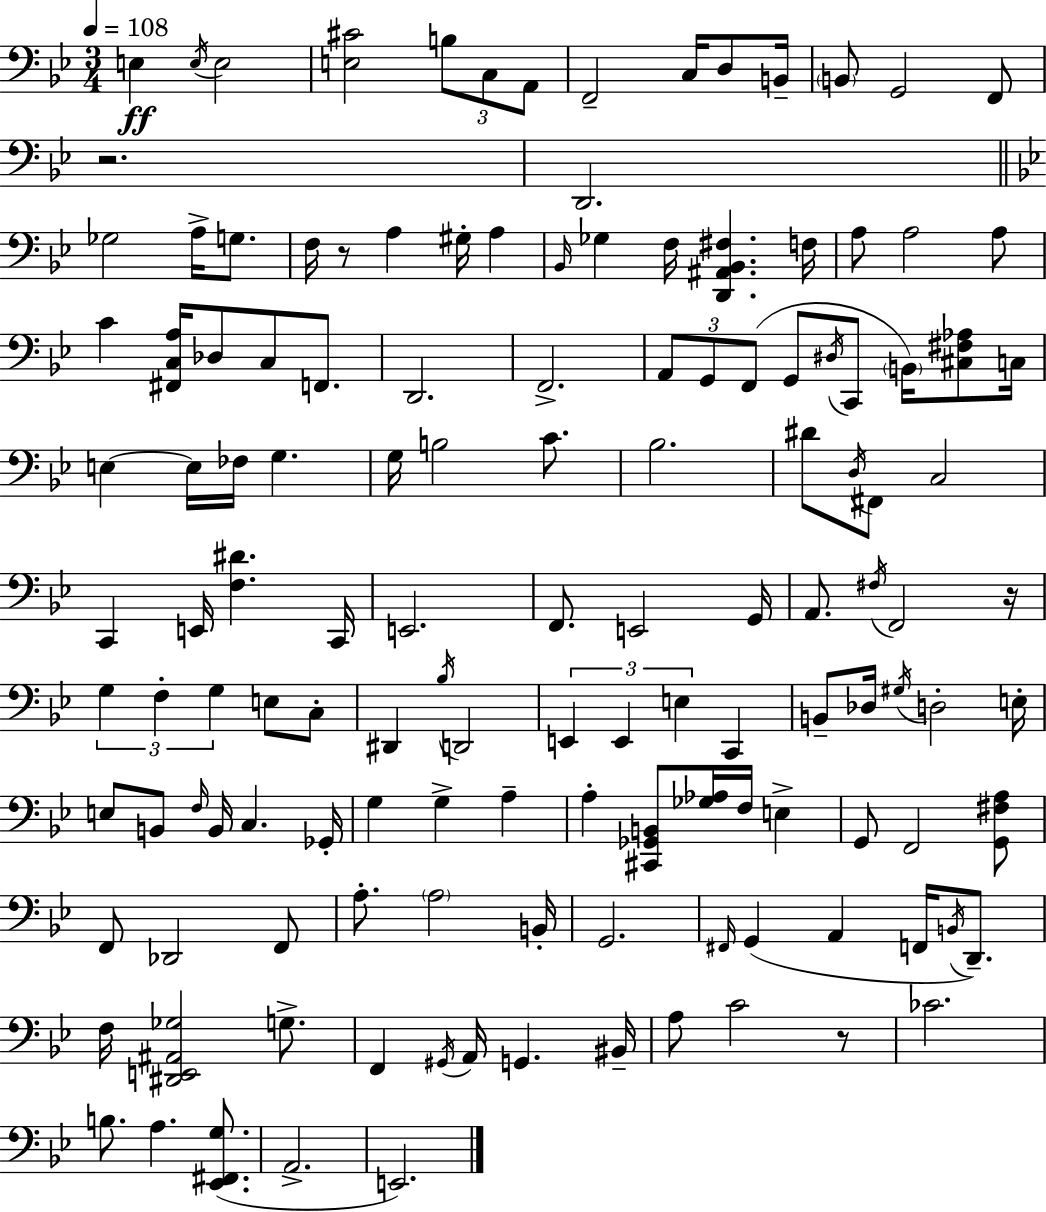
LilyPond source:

{
  \clef bass
  \numericTimeSignature
  \time 3/4
  \key bes \major
  \tempo 4 = 108
  e4\ff \acciaccatura { e16 } e2 | <e cis'>2 \tuplet 3/2 { b8 c8 a,8 } | f,2-- c16 d8 b,16-- | \parenthesize b,8 g,2 f,8 | \break r2. | d,2. | \bar "||" \break \key g \minor ges2 a16-> g8. | f16 r8 a4 gis16-. a4 | \grace { bes,16 } ges4 f16 <d, ais, bes, fis>4. f16 | a8 a2 a8 | \break c'4 <fis, c a>16 des8 c8 f,8. | d,2. | f,2.-> | \tuplet 3/2 { a,8 g,8 f,8( } g,8 \acciaccatura { dis16 } c,8 \parenthesize b,16) <cis fis aes>8 c16 | \break e4~ e16 fes16 g4. | g16 b2 c'8. | bes2. | dis'8 \acciaccatura { d16 } fis,8 c2 | \break c,4 e,16 <f dis'>4. c,16 | e,2. | f,8. e,2 g,16 | a,8. \acciaccatura { fis16 } f,2 r16 | \break \tuplet 3/2 { g4 f4-. g4 } e8 c8-. | dis,4 \acciaccatura { bes16 } d,2 | \tuplet 3/2 { e,4 e,4 e4 } c,4 | b,8-- des16 \acciaccatura { gis16 } d2-. e16-. | \break e8 b,8 \grace { f16 } b,16 c4. ges,16-. | g4 g4-> a4-- | a4-. <cis, ges, b,>8 <ges aes>16 f16 e4-> | g,8 f,2 <g, fis a>8 | \break f,8 des,2 f,8 | a8.-. \parenthesize a2 b,16-. | g,2. | \grace { fis,16 } g,4( a,4 f,16 \acciaccatura { b,16 }) d,8.-- | \break f16 <dis, e, ais, ges>2 g8.-> | f,4 \acciaccatura { gis,16 } a,16 g,4. bis,16-- | a8 c'2 r8 | ces'2. | \break b8. a4. <ees, fis, g>8.( | a,2.-> | e,2.) | \bar "|."
}